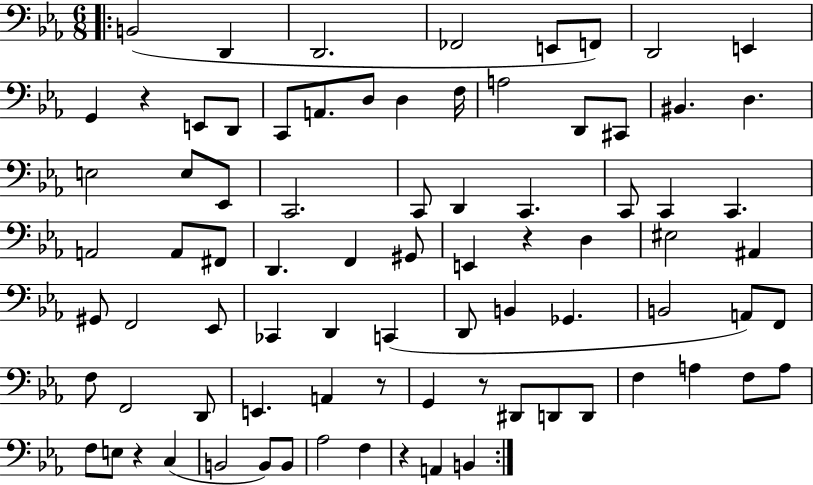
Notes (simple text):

B2/h D2/q D2/h. Fb2/h E2/e F2/e D2/h E2/q G2/q R/q E2/e D2/e C2/e A2/e. D3/e D3/q F3/s A3/h D2/e C#2/e B#2/q. D3/q. E3/h E3/e Eb2/e C2/h. C2/e D2/q C2/q. C2/e C2/q C2/q. A2/h A2/e F#2/e D2/q. F2/q G#2/e E2/q R/q D3/q E#3/h A#2/q G#2/e F2/h Eb2/e Cb2/q D2/q C2/q D2/e B2/q Gb2/q. B2/h A2/e F2/e F3/e F2/h D2/e E2/q. A2/q R/e G2/q R/e D#2/e D2/e D2/e F3/q A3/q F3/e A3/e F3/e E3/e R/q C3/q B2/h B2/e B2/e Ab3/h F3/q R/q A2/q B2/q